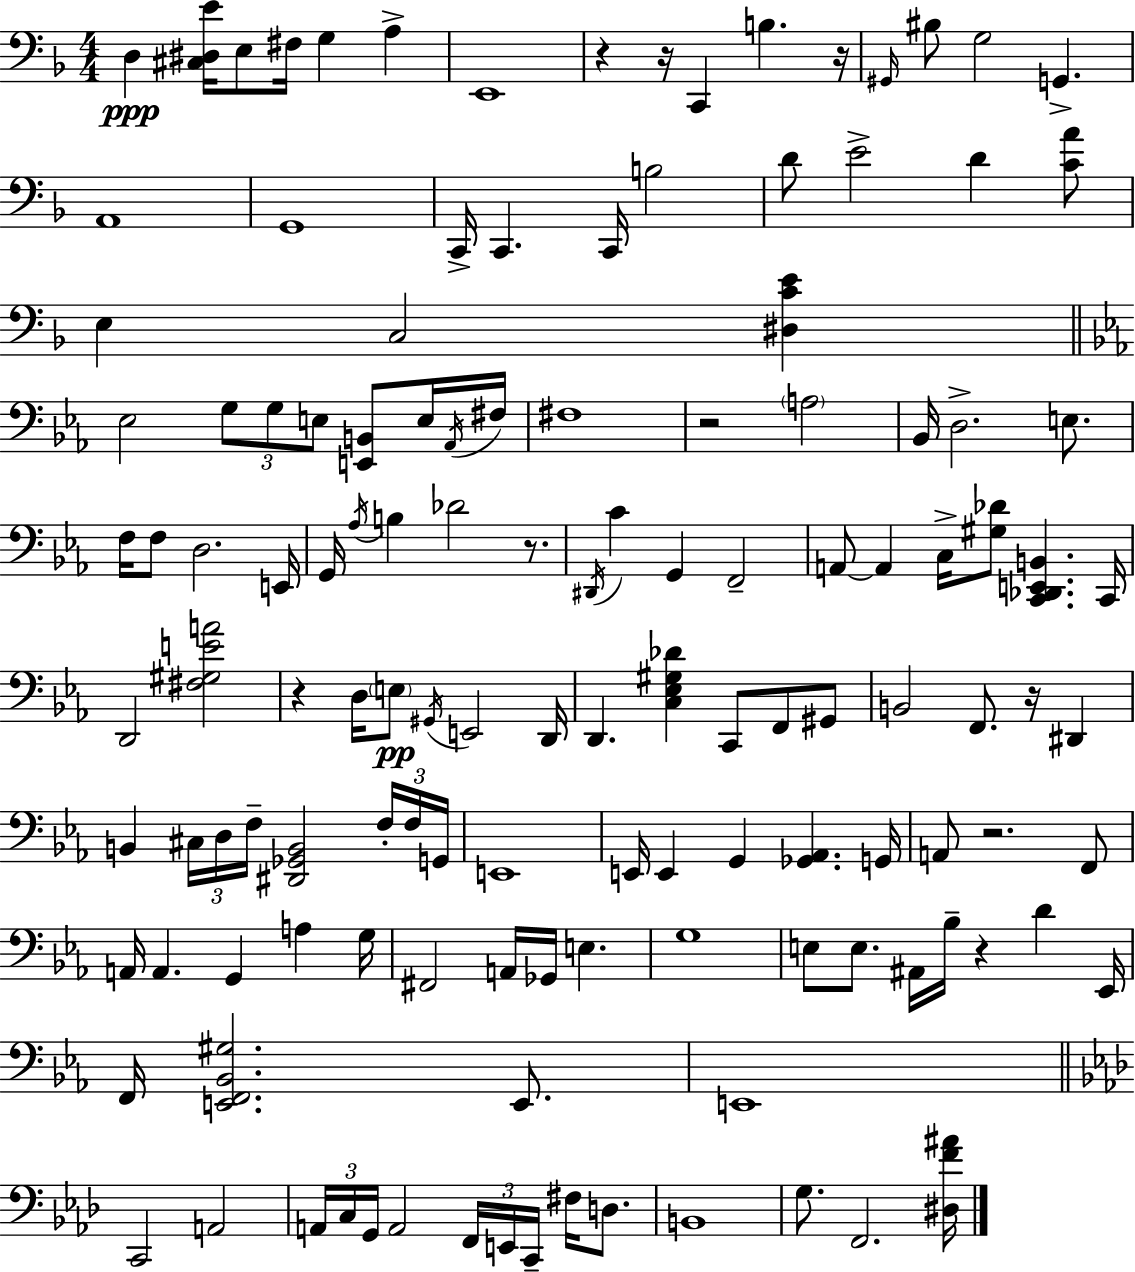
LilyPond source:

{
  \clef bass
  \numericTimeSignature
  \time 4/4
  \key d \minor
  d4\ppp <cis dis e'>16 e8 fis16 g4 a4-> | e,1 | r4 r16 c,4 b4. r16 | \grace { gis,16 } bis8 g2 g,4.-> | \break a,1 | g,1 | c,16-> c,4. c,16 b2 | d'8 e'2-> d'4 <c' a'>8 | \break e4 c2 <dis c' e'>4 | \bar "||" \break \key c \minor ees2 \tuplet 3/2 { g8 g8 e8 } <e, b,>8 e16 \acciaccatura { aes,16 } fis16 | fis1 | r2 \parenthesize a2 | bes,16 d2.-> e8. | \break f16 f8 d2. e,16 | g,16 \acciaccatura { aes16 } b4 des'2 r8. | \acciaccatura { dis,16 } c'4 g,4 f,2-- | a,8~ a,4 c16-> <gis des'>8 <c, des, e, b,>4. c,16 | \break d,2 <fis gis e' a'>2 | r4 d16 \parenthesize e8\pp \acciaccatura { gis,16 } e,2 d,16 | d,4. <c ees gis des'>4 c,8 f,8 gis,8 | b,2 f,8. r16 dis,4 | \break b,4 \tuplet 3/2 { cis16 d16 f16-- } <dis, ges, b,>2 \tuplet 3/2 { f16-. f16 g,16 } | e,1 | e,16 e,4 g,4 <ges, aes,>4. g,16 | a,8 r2. f,8 | \break a,16 a,4. g,4 a4 g16 | fis,2 a,16 ges,16 e4. | g1 | e8 e8. ais,16 bes16-- r4 d'4 ees,16 | \break f,16 <e, f, bes, gis>2. e,8. | e,1 | \bar "||" \break \key f \minor c,2 a,2 | \tuplet 3/2 { a,16 c16 g,16 } a,2 \tuplet 3/2 { f,16 e,16 c,16-- } fis16 d8. | b,1 | g8. f,2. <dis f' ais'>16 | \break \bar "|."
}